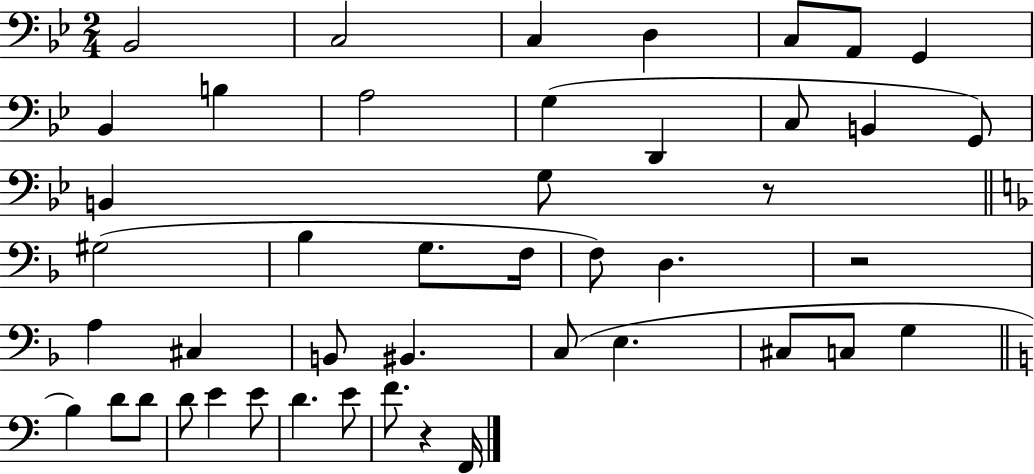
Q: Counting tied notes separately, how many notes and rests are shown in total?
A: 45